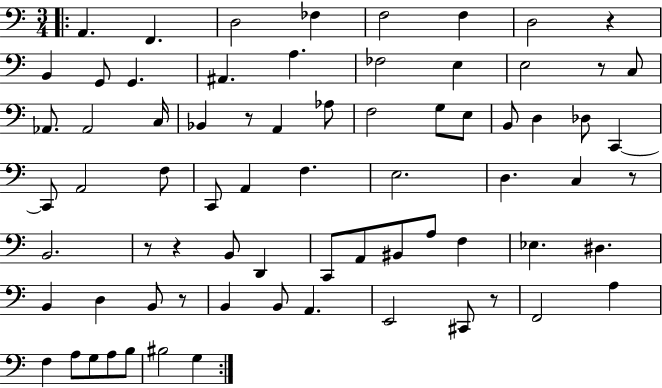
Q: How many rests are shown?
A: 8